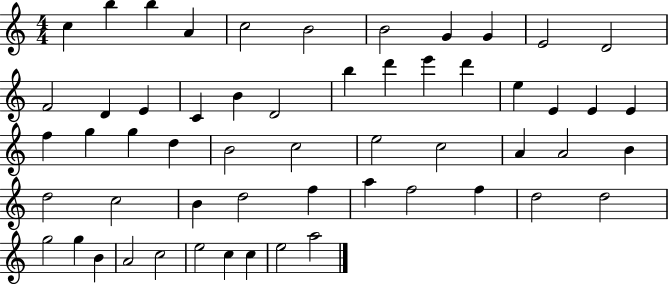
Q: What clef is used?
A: treble